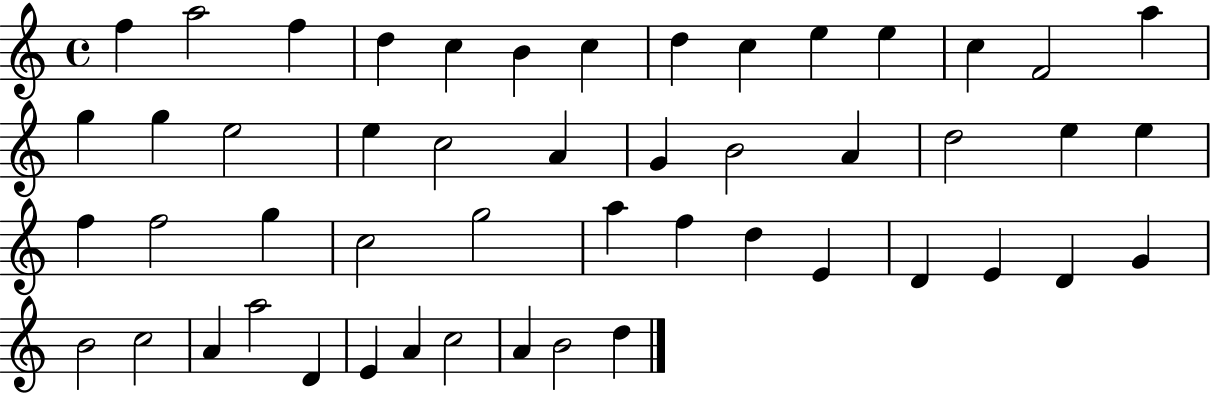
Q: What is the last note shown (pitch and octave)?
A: D5